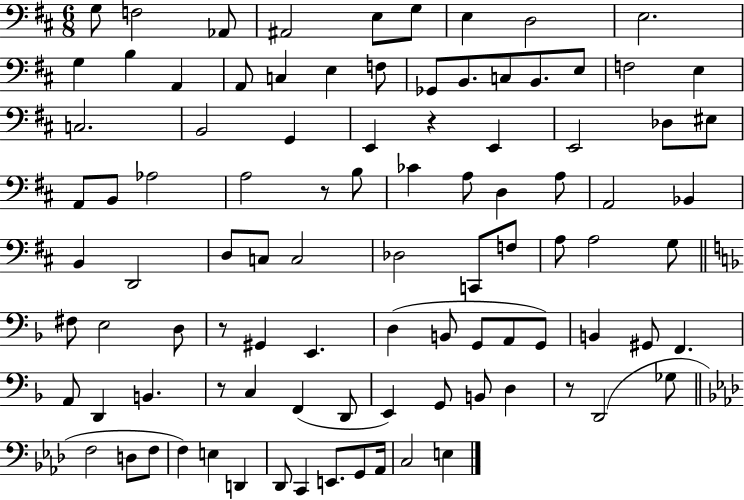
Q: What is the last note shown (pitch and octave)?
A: E3